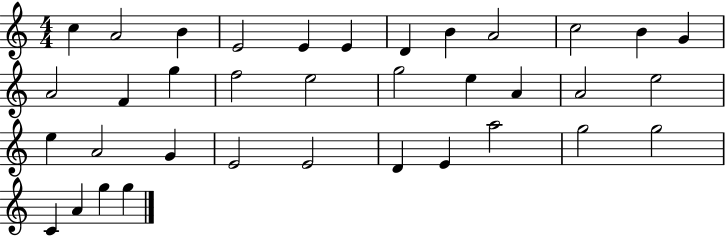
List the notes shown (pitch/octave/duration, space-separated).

C5/q A4/h B4/q E4/h E4/q E4/q D4/q B4/q A4/h C5/h B4/q G4/q A4/h F4/q G5/q F5/h E5/h G5/h E5/q A4/q A4/h E5/h E5/q A4/h G4/q E4/h E4/h D4/q E4/q A5/h G5/h G5/h C4/q A4/q G5/q G5/q